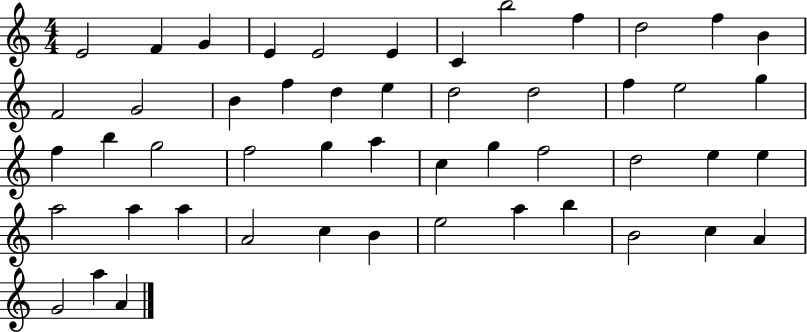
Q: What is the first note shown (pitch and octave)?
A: E4